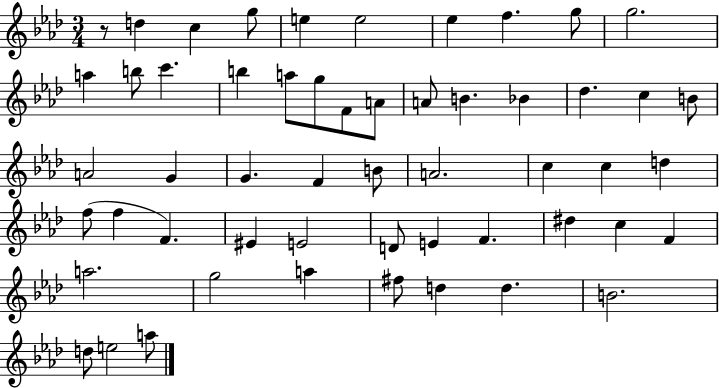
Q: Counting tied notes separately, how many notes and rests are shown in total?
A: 54